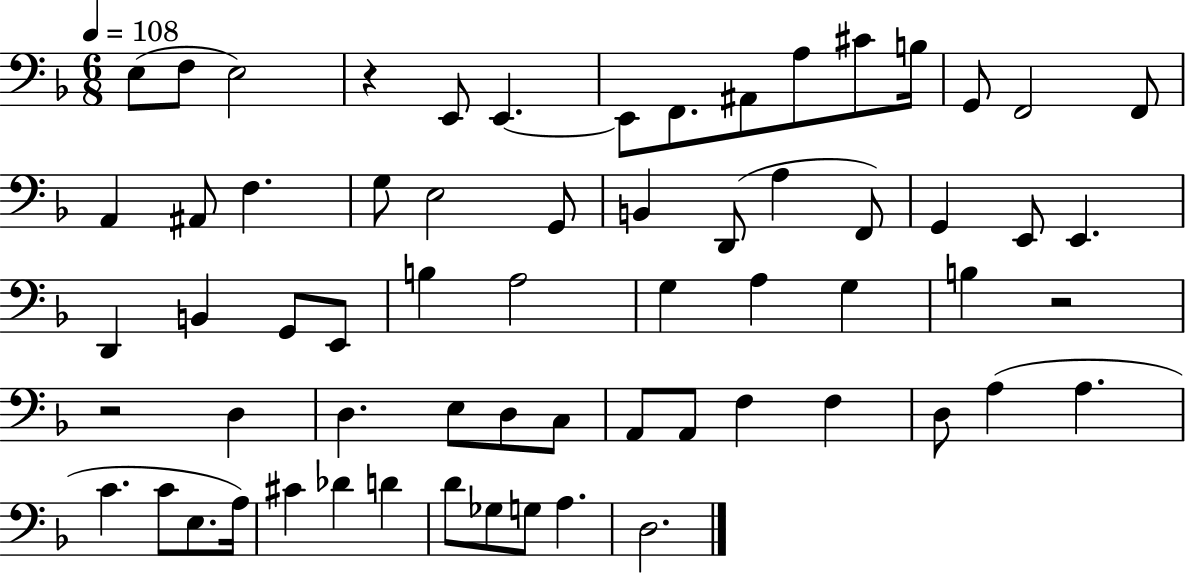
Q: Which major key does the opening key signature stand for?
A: F major